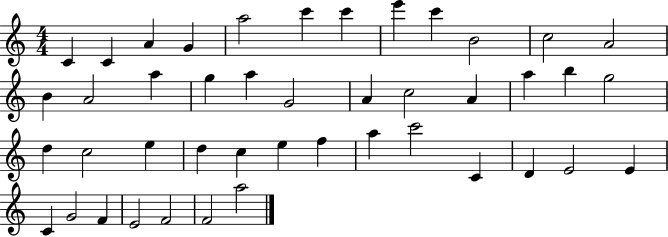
C4/q C4/q A4/q G4/q A5/h C6/q C6/q E6/q C6/q B4/h C5/h A4/h B4/q A4/h A5/q G5/q A5/q G4/h A4/q C5/h A4/q A5/q B5/q G5/h D5/q C5/h E5/q D5/q C5/q E5/q F5/q A5/q C6/h C4/q D4/q E4/h E4/q C4/q G4/h F4/q E4/h F4/h F4/h A5/h